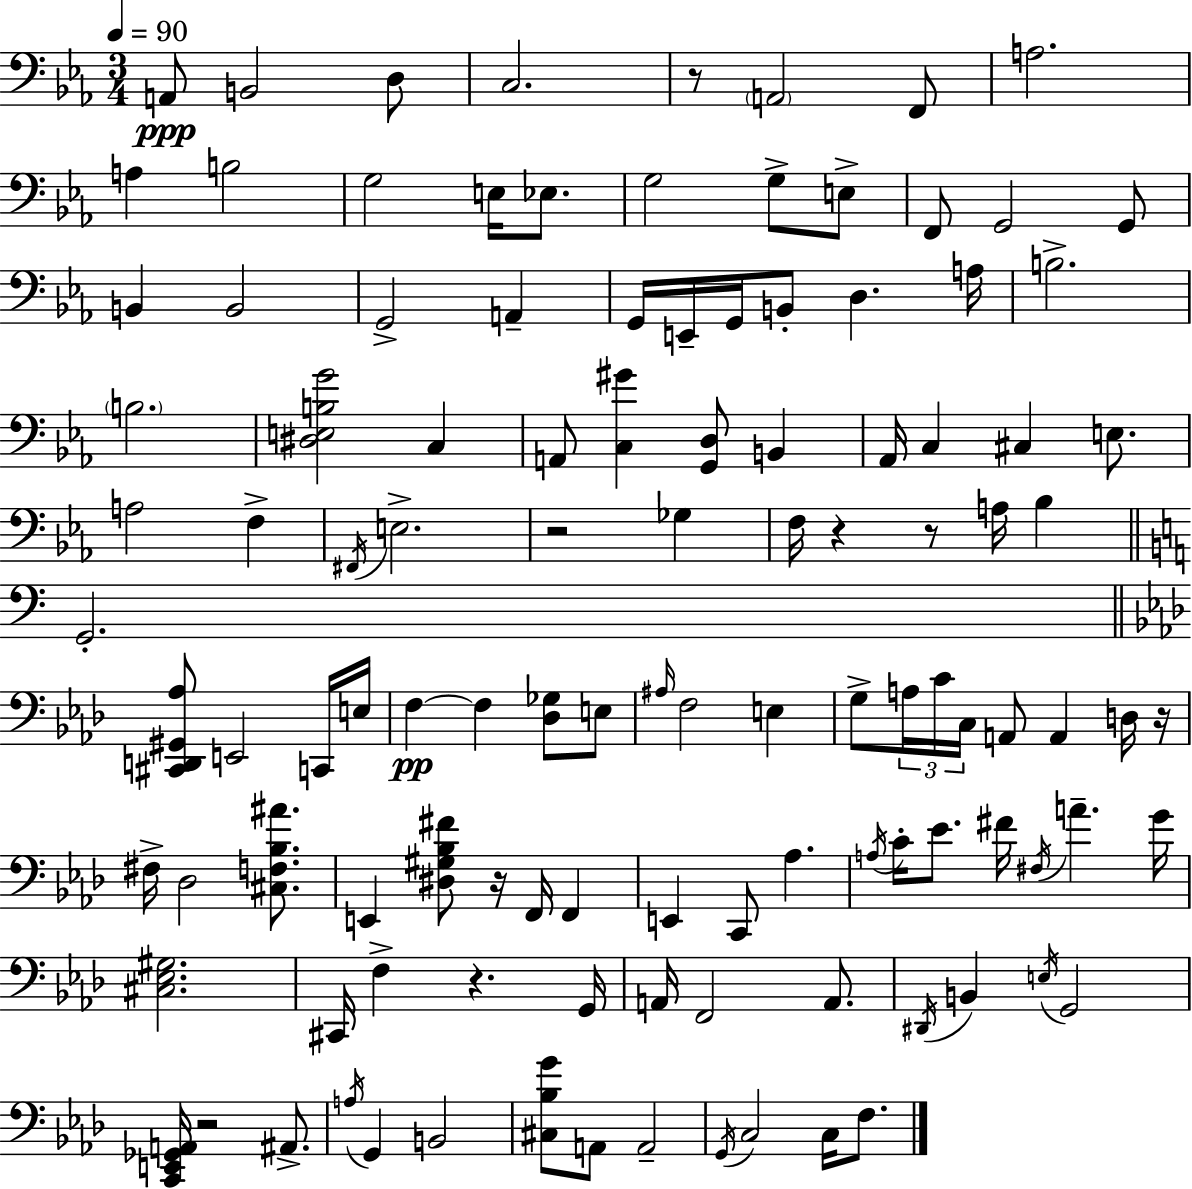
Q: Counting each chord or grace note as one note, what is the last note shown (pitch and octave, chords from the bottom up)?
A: F3